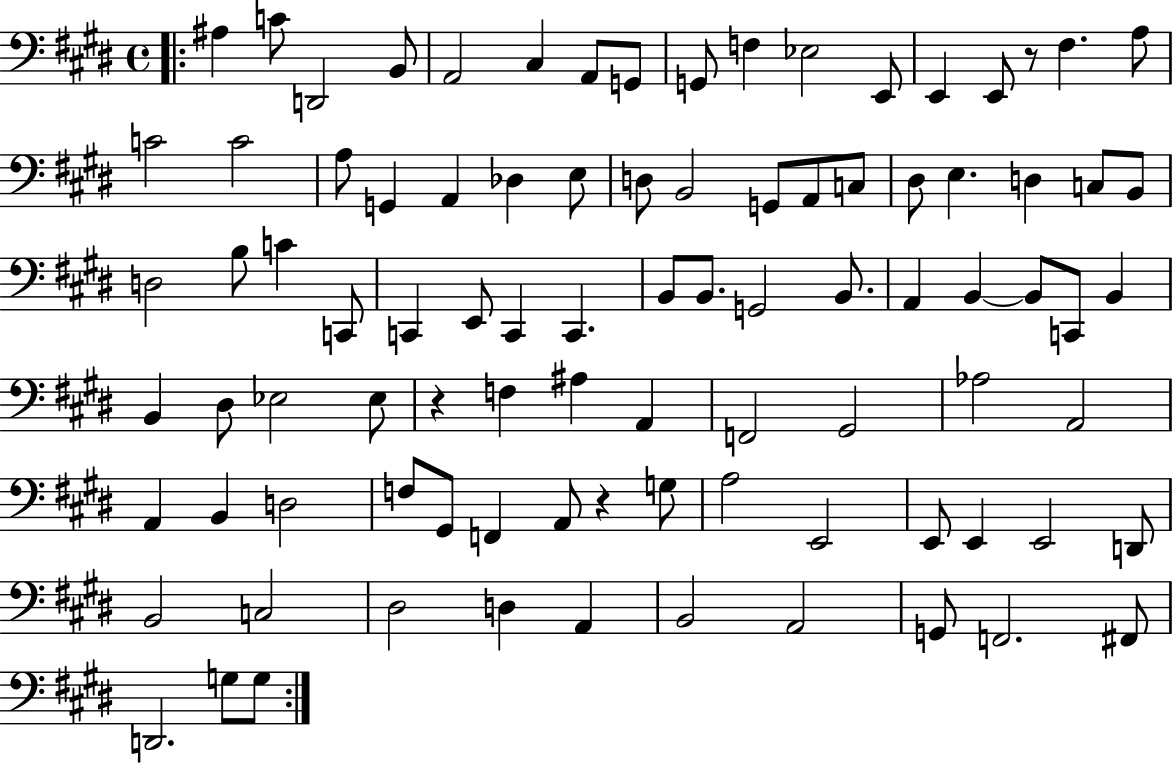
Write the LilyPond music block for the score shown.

{
  \clef bass
  \time 4/4
  \defaultTimeSignature
  \key e \major
  \repeat volta 2 { \bar ".|:" ais4 c'8 d,2 b,8 | a,2 cis4 a,8 g,8 | g,8 f4 ees2 e,8 | e,4 e,8 r8 fis4. a8 | \break c'2 c'2 | a8 g,4 a,4 des4 e8 | d8 b,2 g,8 a,8 c8 | dis8 e4. d4 c8 b,8 | \break d2 b8 c'4 c,8 | c,4 e,8 c,4 c,4. | b,8 b,8. g,2 b,8. | a,4 b,4~ b,8 c,8 b,4 | \break b,4 dis8 ees2 ees8 | r4 f4 ais4 a,4 | f,2 gis,2 | aes2 a,2 | \break a,4 b,4 d2 | f8 gis,8 f,4 a,8 r4 g8 | a2 e,2 | e,8 e,4 e,2 d,8 | \break b,2 c2 | dis2 d4 a,4 | b,2 a,2 | g,8 f,2. fis,8 | \break d,2. g8 g8 | }
}